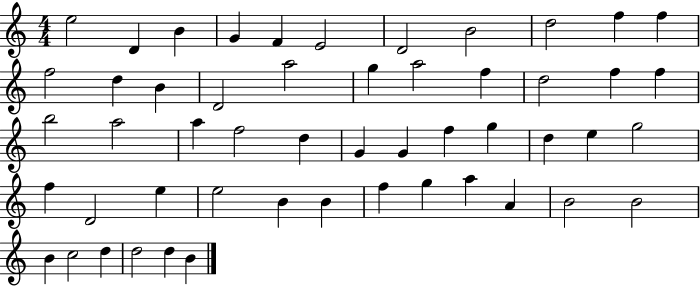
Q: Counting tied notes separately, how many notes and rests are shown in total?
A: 52